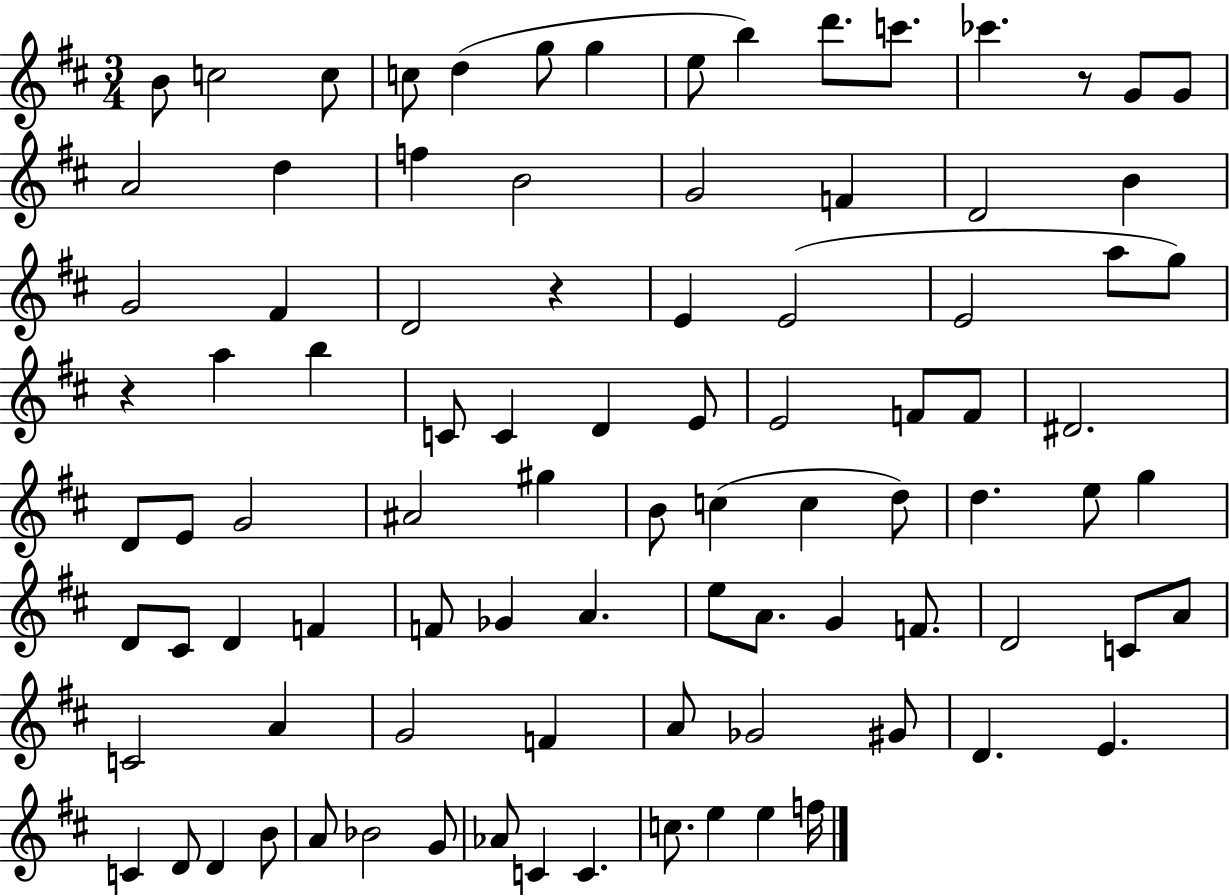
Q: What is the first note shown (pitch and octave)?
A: B4